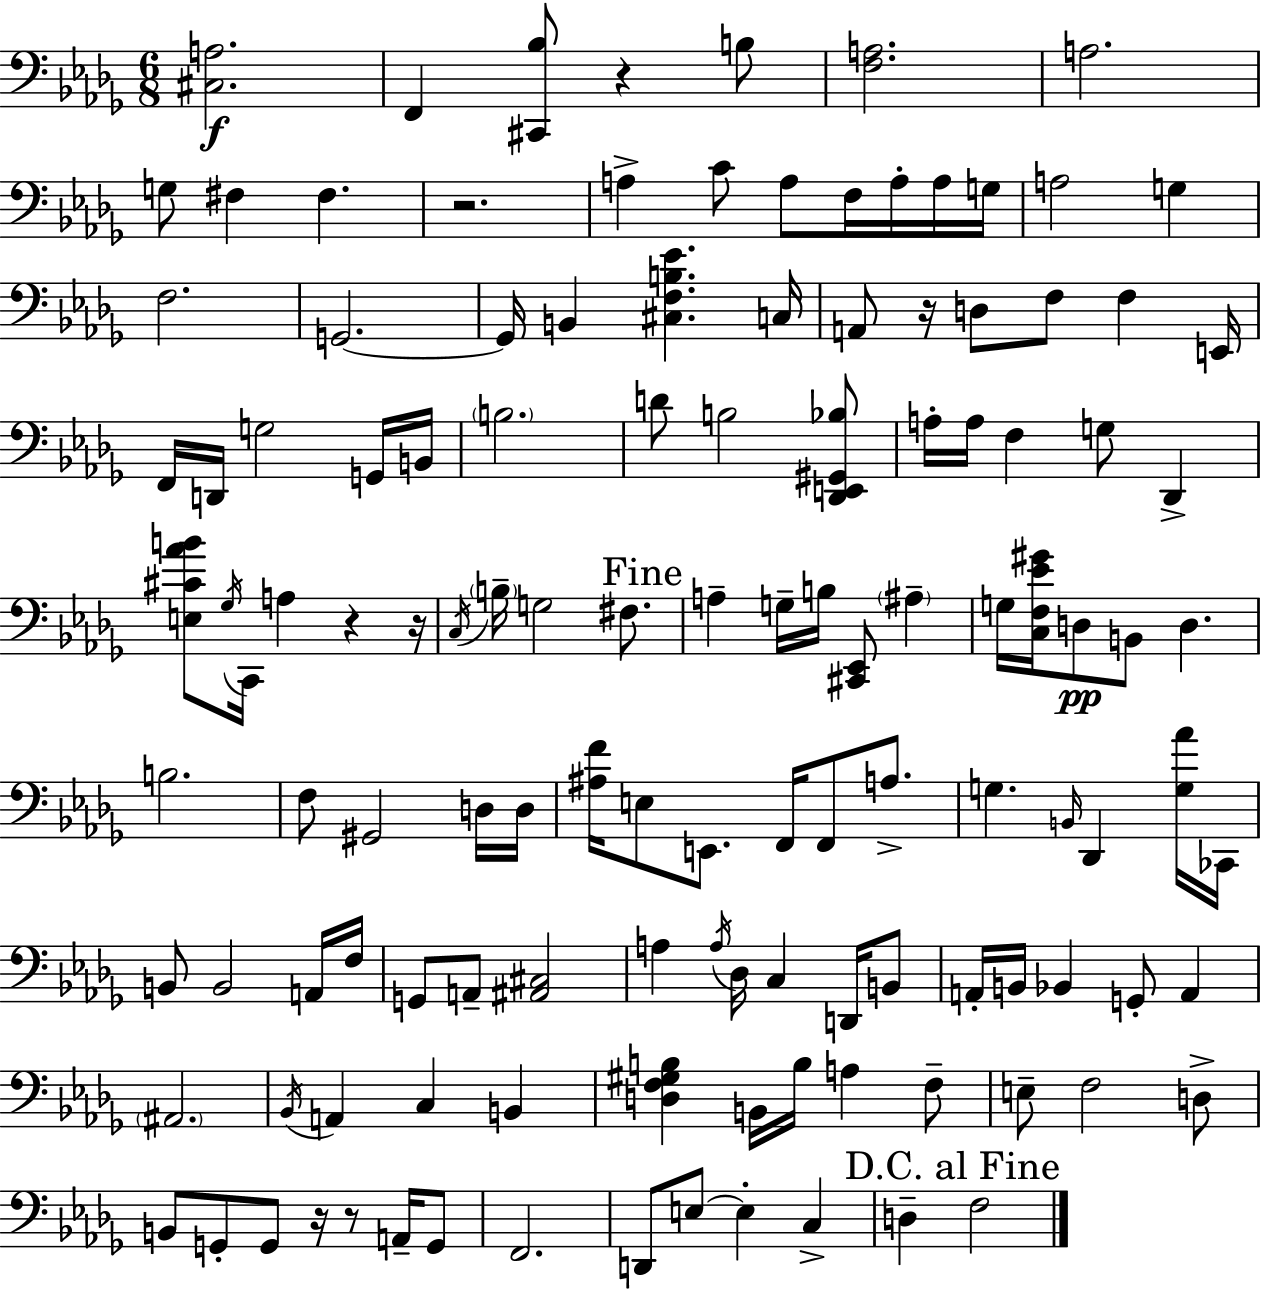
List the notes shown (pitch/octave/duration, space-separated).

[C#3,A3]/h. F2/q [C#2,Bb3]/e R/q B3/e [F3,A3]/h. A3/h. G3/e F#3/q F#3/q. R/h. A3/q C4/e A3/e F3/s A3/s A3/s G3/s A3/h G3/q F3/h. G2/h. G2/s B2/q [C#3,F3,B3,Eb4]/q. C3/s A2/e R/s D3/e F3/e F3/q E2/s F2/s D2/s G3/h G2/s B2/s B3/h. D4/e B3/h [Db2,E2,G#2,Bb3]/e A3/s A3/s F3/q G3/e Db2/q [E3,C#4,Ab4,B4]/e {Gb3/s} C2/s A3/q R/q R/s {C3/s} B3/s G3/h F#3/e. A3/q G3/s B3/s [C#2,Eb2]/e A#3/q G3/s [C3,F3,Eb4,G#4]/s D3/e B2/e D3/q. B3/h. F3/e G#2/h D3/s D3/s [A#3,F4]/s E3/e E2/e. F2/s F2/e A3/e. G3/q. {B2/s} Db2/q [G3,Ab4]/s Cb2/s B2/e B2/h A2/s F3/s G2/e A2/e [A#2,C#3]/h A3/q {A3/s} Db3/s C3/q D2/s B2/e A2/s B2/s Bb2/q G2/e A2/q A#2/h. {Bb2/s} A2/q C3/q B2/q [D3,F3,G#3,B3]/q B2/s B3/s A3/q F3/e E3/e F3/h D3/e B2/e G2/e G2/e R/s R/e A2/s G2/e F2/h. D2/e E3/e E3/q C3/q D3/q F3/h